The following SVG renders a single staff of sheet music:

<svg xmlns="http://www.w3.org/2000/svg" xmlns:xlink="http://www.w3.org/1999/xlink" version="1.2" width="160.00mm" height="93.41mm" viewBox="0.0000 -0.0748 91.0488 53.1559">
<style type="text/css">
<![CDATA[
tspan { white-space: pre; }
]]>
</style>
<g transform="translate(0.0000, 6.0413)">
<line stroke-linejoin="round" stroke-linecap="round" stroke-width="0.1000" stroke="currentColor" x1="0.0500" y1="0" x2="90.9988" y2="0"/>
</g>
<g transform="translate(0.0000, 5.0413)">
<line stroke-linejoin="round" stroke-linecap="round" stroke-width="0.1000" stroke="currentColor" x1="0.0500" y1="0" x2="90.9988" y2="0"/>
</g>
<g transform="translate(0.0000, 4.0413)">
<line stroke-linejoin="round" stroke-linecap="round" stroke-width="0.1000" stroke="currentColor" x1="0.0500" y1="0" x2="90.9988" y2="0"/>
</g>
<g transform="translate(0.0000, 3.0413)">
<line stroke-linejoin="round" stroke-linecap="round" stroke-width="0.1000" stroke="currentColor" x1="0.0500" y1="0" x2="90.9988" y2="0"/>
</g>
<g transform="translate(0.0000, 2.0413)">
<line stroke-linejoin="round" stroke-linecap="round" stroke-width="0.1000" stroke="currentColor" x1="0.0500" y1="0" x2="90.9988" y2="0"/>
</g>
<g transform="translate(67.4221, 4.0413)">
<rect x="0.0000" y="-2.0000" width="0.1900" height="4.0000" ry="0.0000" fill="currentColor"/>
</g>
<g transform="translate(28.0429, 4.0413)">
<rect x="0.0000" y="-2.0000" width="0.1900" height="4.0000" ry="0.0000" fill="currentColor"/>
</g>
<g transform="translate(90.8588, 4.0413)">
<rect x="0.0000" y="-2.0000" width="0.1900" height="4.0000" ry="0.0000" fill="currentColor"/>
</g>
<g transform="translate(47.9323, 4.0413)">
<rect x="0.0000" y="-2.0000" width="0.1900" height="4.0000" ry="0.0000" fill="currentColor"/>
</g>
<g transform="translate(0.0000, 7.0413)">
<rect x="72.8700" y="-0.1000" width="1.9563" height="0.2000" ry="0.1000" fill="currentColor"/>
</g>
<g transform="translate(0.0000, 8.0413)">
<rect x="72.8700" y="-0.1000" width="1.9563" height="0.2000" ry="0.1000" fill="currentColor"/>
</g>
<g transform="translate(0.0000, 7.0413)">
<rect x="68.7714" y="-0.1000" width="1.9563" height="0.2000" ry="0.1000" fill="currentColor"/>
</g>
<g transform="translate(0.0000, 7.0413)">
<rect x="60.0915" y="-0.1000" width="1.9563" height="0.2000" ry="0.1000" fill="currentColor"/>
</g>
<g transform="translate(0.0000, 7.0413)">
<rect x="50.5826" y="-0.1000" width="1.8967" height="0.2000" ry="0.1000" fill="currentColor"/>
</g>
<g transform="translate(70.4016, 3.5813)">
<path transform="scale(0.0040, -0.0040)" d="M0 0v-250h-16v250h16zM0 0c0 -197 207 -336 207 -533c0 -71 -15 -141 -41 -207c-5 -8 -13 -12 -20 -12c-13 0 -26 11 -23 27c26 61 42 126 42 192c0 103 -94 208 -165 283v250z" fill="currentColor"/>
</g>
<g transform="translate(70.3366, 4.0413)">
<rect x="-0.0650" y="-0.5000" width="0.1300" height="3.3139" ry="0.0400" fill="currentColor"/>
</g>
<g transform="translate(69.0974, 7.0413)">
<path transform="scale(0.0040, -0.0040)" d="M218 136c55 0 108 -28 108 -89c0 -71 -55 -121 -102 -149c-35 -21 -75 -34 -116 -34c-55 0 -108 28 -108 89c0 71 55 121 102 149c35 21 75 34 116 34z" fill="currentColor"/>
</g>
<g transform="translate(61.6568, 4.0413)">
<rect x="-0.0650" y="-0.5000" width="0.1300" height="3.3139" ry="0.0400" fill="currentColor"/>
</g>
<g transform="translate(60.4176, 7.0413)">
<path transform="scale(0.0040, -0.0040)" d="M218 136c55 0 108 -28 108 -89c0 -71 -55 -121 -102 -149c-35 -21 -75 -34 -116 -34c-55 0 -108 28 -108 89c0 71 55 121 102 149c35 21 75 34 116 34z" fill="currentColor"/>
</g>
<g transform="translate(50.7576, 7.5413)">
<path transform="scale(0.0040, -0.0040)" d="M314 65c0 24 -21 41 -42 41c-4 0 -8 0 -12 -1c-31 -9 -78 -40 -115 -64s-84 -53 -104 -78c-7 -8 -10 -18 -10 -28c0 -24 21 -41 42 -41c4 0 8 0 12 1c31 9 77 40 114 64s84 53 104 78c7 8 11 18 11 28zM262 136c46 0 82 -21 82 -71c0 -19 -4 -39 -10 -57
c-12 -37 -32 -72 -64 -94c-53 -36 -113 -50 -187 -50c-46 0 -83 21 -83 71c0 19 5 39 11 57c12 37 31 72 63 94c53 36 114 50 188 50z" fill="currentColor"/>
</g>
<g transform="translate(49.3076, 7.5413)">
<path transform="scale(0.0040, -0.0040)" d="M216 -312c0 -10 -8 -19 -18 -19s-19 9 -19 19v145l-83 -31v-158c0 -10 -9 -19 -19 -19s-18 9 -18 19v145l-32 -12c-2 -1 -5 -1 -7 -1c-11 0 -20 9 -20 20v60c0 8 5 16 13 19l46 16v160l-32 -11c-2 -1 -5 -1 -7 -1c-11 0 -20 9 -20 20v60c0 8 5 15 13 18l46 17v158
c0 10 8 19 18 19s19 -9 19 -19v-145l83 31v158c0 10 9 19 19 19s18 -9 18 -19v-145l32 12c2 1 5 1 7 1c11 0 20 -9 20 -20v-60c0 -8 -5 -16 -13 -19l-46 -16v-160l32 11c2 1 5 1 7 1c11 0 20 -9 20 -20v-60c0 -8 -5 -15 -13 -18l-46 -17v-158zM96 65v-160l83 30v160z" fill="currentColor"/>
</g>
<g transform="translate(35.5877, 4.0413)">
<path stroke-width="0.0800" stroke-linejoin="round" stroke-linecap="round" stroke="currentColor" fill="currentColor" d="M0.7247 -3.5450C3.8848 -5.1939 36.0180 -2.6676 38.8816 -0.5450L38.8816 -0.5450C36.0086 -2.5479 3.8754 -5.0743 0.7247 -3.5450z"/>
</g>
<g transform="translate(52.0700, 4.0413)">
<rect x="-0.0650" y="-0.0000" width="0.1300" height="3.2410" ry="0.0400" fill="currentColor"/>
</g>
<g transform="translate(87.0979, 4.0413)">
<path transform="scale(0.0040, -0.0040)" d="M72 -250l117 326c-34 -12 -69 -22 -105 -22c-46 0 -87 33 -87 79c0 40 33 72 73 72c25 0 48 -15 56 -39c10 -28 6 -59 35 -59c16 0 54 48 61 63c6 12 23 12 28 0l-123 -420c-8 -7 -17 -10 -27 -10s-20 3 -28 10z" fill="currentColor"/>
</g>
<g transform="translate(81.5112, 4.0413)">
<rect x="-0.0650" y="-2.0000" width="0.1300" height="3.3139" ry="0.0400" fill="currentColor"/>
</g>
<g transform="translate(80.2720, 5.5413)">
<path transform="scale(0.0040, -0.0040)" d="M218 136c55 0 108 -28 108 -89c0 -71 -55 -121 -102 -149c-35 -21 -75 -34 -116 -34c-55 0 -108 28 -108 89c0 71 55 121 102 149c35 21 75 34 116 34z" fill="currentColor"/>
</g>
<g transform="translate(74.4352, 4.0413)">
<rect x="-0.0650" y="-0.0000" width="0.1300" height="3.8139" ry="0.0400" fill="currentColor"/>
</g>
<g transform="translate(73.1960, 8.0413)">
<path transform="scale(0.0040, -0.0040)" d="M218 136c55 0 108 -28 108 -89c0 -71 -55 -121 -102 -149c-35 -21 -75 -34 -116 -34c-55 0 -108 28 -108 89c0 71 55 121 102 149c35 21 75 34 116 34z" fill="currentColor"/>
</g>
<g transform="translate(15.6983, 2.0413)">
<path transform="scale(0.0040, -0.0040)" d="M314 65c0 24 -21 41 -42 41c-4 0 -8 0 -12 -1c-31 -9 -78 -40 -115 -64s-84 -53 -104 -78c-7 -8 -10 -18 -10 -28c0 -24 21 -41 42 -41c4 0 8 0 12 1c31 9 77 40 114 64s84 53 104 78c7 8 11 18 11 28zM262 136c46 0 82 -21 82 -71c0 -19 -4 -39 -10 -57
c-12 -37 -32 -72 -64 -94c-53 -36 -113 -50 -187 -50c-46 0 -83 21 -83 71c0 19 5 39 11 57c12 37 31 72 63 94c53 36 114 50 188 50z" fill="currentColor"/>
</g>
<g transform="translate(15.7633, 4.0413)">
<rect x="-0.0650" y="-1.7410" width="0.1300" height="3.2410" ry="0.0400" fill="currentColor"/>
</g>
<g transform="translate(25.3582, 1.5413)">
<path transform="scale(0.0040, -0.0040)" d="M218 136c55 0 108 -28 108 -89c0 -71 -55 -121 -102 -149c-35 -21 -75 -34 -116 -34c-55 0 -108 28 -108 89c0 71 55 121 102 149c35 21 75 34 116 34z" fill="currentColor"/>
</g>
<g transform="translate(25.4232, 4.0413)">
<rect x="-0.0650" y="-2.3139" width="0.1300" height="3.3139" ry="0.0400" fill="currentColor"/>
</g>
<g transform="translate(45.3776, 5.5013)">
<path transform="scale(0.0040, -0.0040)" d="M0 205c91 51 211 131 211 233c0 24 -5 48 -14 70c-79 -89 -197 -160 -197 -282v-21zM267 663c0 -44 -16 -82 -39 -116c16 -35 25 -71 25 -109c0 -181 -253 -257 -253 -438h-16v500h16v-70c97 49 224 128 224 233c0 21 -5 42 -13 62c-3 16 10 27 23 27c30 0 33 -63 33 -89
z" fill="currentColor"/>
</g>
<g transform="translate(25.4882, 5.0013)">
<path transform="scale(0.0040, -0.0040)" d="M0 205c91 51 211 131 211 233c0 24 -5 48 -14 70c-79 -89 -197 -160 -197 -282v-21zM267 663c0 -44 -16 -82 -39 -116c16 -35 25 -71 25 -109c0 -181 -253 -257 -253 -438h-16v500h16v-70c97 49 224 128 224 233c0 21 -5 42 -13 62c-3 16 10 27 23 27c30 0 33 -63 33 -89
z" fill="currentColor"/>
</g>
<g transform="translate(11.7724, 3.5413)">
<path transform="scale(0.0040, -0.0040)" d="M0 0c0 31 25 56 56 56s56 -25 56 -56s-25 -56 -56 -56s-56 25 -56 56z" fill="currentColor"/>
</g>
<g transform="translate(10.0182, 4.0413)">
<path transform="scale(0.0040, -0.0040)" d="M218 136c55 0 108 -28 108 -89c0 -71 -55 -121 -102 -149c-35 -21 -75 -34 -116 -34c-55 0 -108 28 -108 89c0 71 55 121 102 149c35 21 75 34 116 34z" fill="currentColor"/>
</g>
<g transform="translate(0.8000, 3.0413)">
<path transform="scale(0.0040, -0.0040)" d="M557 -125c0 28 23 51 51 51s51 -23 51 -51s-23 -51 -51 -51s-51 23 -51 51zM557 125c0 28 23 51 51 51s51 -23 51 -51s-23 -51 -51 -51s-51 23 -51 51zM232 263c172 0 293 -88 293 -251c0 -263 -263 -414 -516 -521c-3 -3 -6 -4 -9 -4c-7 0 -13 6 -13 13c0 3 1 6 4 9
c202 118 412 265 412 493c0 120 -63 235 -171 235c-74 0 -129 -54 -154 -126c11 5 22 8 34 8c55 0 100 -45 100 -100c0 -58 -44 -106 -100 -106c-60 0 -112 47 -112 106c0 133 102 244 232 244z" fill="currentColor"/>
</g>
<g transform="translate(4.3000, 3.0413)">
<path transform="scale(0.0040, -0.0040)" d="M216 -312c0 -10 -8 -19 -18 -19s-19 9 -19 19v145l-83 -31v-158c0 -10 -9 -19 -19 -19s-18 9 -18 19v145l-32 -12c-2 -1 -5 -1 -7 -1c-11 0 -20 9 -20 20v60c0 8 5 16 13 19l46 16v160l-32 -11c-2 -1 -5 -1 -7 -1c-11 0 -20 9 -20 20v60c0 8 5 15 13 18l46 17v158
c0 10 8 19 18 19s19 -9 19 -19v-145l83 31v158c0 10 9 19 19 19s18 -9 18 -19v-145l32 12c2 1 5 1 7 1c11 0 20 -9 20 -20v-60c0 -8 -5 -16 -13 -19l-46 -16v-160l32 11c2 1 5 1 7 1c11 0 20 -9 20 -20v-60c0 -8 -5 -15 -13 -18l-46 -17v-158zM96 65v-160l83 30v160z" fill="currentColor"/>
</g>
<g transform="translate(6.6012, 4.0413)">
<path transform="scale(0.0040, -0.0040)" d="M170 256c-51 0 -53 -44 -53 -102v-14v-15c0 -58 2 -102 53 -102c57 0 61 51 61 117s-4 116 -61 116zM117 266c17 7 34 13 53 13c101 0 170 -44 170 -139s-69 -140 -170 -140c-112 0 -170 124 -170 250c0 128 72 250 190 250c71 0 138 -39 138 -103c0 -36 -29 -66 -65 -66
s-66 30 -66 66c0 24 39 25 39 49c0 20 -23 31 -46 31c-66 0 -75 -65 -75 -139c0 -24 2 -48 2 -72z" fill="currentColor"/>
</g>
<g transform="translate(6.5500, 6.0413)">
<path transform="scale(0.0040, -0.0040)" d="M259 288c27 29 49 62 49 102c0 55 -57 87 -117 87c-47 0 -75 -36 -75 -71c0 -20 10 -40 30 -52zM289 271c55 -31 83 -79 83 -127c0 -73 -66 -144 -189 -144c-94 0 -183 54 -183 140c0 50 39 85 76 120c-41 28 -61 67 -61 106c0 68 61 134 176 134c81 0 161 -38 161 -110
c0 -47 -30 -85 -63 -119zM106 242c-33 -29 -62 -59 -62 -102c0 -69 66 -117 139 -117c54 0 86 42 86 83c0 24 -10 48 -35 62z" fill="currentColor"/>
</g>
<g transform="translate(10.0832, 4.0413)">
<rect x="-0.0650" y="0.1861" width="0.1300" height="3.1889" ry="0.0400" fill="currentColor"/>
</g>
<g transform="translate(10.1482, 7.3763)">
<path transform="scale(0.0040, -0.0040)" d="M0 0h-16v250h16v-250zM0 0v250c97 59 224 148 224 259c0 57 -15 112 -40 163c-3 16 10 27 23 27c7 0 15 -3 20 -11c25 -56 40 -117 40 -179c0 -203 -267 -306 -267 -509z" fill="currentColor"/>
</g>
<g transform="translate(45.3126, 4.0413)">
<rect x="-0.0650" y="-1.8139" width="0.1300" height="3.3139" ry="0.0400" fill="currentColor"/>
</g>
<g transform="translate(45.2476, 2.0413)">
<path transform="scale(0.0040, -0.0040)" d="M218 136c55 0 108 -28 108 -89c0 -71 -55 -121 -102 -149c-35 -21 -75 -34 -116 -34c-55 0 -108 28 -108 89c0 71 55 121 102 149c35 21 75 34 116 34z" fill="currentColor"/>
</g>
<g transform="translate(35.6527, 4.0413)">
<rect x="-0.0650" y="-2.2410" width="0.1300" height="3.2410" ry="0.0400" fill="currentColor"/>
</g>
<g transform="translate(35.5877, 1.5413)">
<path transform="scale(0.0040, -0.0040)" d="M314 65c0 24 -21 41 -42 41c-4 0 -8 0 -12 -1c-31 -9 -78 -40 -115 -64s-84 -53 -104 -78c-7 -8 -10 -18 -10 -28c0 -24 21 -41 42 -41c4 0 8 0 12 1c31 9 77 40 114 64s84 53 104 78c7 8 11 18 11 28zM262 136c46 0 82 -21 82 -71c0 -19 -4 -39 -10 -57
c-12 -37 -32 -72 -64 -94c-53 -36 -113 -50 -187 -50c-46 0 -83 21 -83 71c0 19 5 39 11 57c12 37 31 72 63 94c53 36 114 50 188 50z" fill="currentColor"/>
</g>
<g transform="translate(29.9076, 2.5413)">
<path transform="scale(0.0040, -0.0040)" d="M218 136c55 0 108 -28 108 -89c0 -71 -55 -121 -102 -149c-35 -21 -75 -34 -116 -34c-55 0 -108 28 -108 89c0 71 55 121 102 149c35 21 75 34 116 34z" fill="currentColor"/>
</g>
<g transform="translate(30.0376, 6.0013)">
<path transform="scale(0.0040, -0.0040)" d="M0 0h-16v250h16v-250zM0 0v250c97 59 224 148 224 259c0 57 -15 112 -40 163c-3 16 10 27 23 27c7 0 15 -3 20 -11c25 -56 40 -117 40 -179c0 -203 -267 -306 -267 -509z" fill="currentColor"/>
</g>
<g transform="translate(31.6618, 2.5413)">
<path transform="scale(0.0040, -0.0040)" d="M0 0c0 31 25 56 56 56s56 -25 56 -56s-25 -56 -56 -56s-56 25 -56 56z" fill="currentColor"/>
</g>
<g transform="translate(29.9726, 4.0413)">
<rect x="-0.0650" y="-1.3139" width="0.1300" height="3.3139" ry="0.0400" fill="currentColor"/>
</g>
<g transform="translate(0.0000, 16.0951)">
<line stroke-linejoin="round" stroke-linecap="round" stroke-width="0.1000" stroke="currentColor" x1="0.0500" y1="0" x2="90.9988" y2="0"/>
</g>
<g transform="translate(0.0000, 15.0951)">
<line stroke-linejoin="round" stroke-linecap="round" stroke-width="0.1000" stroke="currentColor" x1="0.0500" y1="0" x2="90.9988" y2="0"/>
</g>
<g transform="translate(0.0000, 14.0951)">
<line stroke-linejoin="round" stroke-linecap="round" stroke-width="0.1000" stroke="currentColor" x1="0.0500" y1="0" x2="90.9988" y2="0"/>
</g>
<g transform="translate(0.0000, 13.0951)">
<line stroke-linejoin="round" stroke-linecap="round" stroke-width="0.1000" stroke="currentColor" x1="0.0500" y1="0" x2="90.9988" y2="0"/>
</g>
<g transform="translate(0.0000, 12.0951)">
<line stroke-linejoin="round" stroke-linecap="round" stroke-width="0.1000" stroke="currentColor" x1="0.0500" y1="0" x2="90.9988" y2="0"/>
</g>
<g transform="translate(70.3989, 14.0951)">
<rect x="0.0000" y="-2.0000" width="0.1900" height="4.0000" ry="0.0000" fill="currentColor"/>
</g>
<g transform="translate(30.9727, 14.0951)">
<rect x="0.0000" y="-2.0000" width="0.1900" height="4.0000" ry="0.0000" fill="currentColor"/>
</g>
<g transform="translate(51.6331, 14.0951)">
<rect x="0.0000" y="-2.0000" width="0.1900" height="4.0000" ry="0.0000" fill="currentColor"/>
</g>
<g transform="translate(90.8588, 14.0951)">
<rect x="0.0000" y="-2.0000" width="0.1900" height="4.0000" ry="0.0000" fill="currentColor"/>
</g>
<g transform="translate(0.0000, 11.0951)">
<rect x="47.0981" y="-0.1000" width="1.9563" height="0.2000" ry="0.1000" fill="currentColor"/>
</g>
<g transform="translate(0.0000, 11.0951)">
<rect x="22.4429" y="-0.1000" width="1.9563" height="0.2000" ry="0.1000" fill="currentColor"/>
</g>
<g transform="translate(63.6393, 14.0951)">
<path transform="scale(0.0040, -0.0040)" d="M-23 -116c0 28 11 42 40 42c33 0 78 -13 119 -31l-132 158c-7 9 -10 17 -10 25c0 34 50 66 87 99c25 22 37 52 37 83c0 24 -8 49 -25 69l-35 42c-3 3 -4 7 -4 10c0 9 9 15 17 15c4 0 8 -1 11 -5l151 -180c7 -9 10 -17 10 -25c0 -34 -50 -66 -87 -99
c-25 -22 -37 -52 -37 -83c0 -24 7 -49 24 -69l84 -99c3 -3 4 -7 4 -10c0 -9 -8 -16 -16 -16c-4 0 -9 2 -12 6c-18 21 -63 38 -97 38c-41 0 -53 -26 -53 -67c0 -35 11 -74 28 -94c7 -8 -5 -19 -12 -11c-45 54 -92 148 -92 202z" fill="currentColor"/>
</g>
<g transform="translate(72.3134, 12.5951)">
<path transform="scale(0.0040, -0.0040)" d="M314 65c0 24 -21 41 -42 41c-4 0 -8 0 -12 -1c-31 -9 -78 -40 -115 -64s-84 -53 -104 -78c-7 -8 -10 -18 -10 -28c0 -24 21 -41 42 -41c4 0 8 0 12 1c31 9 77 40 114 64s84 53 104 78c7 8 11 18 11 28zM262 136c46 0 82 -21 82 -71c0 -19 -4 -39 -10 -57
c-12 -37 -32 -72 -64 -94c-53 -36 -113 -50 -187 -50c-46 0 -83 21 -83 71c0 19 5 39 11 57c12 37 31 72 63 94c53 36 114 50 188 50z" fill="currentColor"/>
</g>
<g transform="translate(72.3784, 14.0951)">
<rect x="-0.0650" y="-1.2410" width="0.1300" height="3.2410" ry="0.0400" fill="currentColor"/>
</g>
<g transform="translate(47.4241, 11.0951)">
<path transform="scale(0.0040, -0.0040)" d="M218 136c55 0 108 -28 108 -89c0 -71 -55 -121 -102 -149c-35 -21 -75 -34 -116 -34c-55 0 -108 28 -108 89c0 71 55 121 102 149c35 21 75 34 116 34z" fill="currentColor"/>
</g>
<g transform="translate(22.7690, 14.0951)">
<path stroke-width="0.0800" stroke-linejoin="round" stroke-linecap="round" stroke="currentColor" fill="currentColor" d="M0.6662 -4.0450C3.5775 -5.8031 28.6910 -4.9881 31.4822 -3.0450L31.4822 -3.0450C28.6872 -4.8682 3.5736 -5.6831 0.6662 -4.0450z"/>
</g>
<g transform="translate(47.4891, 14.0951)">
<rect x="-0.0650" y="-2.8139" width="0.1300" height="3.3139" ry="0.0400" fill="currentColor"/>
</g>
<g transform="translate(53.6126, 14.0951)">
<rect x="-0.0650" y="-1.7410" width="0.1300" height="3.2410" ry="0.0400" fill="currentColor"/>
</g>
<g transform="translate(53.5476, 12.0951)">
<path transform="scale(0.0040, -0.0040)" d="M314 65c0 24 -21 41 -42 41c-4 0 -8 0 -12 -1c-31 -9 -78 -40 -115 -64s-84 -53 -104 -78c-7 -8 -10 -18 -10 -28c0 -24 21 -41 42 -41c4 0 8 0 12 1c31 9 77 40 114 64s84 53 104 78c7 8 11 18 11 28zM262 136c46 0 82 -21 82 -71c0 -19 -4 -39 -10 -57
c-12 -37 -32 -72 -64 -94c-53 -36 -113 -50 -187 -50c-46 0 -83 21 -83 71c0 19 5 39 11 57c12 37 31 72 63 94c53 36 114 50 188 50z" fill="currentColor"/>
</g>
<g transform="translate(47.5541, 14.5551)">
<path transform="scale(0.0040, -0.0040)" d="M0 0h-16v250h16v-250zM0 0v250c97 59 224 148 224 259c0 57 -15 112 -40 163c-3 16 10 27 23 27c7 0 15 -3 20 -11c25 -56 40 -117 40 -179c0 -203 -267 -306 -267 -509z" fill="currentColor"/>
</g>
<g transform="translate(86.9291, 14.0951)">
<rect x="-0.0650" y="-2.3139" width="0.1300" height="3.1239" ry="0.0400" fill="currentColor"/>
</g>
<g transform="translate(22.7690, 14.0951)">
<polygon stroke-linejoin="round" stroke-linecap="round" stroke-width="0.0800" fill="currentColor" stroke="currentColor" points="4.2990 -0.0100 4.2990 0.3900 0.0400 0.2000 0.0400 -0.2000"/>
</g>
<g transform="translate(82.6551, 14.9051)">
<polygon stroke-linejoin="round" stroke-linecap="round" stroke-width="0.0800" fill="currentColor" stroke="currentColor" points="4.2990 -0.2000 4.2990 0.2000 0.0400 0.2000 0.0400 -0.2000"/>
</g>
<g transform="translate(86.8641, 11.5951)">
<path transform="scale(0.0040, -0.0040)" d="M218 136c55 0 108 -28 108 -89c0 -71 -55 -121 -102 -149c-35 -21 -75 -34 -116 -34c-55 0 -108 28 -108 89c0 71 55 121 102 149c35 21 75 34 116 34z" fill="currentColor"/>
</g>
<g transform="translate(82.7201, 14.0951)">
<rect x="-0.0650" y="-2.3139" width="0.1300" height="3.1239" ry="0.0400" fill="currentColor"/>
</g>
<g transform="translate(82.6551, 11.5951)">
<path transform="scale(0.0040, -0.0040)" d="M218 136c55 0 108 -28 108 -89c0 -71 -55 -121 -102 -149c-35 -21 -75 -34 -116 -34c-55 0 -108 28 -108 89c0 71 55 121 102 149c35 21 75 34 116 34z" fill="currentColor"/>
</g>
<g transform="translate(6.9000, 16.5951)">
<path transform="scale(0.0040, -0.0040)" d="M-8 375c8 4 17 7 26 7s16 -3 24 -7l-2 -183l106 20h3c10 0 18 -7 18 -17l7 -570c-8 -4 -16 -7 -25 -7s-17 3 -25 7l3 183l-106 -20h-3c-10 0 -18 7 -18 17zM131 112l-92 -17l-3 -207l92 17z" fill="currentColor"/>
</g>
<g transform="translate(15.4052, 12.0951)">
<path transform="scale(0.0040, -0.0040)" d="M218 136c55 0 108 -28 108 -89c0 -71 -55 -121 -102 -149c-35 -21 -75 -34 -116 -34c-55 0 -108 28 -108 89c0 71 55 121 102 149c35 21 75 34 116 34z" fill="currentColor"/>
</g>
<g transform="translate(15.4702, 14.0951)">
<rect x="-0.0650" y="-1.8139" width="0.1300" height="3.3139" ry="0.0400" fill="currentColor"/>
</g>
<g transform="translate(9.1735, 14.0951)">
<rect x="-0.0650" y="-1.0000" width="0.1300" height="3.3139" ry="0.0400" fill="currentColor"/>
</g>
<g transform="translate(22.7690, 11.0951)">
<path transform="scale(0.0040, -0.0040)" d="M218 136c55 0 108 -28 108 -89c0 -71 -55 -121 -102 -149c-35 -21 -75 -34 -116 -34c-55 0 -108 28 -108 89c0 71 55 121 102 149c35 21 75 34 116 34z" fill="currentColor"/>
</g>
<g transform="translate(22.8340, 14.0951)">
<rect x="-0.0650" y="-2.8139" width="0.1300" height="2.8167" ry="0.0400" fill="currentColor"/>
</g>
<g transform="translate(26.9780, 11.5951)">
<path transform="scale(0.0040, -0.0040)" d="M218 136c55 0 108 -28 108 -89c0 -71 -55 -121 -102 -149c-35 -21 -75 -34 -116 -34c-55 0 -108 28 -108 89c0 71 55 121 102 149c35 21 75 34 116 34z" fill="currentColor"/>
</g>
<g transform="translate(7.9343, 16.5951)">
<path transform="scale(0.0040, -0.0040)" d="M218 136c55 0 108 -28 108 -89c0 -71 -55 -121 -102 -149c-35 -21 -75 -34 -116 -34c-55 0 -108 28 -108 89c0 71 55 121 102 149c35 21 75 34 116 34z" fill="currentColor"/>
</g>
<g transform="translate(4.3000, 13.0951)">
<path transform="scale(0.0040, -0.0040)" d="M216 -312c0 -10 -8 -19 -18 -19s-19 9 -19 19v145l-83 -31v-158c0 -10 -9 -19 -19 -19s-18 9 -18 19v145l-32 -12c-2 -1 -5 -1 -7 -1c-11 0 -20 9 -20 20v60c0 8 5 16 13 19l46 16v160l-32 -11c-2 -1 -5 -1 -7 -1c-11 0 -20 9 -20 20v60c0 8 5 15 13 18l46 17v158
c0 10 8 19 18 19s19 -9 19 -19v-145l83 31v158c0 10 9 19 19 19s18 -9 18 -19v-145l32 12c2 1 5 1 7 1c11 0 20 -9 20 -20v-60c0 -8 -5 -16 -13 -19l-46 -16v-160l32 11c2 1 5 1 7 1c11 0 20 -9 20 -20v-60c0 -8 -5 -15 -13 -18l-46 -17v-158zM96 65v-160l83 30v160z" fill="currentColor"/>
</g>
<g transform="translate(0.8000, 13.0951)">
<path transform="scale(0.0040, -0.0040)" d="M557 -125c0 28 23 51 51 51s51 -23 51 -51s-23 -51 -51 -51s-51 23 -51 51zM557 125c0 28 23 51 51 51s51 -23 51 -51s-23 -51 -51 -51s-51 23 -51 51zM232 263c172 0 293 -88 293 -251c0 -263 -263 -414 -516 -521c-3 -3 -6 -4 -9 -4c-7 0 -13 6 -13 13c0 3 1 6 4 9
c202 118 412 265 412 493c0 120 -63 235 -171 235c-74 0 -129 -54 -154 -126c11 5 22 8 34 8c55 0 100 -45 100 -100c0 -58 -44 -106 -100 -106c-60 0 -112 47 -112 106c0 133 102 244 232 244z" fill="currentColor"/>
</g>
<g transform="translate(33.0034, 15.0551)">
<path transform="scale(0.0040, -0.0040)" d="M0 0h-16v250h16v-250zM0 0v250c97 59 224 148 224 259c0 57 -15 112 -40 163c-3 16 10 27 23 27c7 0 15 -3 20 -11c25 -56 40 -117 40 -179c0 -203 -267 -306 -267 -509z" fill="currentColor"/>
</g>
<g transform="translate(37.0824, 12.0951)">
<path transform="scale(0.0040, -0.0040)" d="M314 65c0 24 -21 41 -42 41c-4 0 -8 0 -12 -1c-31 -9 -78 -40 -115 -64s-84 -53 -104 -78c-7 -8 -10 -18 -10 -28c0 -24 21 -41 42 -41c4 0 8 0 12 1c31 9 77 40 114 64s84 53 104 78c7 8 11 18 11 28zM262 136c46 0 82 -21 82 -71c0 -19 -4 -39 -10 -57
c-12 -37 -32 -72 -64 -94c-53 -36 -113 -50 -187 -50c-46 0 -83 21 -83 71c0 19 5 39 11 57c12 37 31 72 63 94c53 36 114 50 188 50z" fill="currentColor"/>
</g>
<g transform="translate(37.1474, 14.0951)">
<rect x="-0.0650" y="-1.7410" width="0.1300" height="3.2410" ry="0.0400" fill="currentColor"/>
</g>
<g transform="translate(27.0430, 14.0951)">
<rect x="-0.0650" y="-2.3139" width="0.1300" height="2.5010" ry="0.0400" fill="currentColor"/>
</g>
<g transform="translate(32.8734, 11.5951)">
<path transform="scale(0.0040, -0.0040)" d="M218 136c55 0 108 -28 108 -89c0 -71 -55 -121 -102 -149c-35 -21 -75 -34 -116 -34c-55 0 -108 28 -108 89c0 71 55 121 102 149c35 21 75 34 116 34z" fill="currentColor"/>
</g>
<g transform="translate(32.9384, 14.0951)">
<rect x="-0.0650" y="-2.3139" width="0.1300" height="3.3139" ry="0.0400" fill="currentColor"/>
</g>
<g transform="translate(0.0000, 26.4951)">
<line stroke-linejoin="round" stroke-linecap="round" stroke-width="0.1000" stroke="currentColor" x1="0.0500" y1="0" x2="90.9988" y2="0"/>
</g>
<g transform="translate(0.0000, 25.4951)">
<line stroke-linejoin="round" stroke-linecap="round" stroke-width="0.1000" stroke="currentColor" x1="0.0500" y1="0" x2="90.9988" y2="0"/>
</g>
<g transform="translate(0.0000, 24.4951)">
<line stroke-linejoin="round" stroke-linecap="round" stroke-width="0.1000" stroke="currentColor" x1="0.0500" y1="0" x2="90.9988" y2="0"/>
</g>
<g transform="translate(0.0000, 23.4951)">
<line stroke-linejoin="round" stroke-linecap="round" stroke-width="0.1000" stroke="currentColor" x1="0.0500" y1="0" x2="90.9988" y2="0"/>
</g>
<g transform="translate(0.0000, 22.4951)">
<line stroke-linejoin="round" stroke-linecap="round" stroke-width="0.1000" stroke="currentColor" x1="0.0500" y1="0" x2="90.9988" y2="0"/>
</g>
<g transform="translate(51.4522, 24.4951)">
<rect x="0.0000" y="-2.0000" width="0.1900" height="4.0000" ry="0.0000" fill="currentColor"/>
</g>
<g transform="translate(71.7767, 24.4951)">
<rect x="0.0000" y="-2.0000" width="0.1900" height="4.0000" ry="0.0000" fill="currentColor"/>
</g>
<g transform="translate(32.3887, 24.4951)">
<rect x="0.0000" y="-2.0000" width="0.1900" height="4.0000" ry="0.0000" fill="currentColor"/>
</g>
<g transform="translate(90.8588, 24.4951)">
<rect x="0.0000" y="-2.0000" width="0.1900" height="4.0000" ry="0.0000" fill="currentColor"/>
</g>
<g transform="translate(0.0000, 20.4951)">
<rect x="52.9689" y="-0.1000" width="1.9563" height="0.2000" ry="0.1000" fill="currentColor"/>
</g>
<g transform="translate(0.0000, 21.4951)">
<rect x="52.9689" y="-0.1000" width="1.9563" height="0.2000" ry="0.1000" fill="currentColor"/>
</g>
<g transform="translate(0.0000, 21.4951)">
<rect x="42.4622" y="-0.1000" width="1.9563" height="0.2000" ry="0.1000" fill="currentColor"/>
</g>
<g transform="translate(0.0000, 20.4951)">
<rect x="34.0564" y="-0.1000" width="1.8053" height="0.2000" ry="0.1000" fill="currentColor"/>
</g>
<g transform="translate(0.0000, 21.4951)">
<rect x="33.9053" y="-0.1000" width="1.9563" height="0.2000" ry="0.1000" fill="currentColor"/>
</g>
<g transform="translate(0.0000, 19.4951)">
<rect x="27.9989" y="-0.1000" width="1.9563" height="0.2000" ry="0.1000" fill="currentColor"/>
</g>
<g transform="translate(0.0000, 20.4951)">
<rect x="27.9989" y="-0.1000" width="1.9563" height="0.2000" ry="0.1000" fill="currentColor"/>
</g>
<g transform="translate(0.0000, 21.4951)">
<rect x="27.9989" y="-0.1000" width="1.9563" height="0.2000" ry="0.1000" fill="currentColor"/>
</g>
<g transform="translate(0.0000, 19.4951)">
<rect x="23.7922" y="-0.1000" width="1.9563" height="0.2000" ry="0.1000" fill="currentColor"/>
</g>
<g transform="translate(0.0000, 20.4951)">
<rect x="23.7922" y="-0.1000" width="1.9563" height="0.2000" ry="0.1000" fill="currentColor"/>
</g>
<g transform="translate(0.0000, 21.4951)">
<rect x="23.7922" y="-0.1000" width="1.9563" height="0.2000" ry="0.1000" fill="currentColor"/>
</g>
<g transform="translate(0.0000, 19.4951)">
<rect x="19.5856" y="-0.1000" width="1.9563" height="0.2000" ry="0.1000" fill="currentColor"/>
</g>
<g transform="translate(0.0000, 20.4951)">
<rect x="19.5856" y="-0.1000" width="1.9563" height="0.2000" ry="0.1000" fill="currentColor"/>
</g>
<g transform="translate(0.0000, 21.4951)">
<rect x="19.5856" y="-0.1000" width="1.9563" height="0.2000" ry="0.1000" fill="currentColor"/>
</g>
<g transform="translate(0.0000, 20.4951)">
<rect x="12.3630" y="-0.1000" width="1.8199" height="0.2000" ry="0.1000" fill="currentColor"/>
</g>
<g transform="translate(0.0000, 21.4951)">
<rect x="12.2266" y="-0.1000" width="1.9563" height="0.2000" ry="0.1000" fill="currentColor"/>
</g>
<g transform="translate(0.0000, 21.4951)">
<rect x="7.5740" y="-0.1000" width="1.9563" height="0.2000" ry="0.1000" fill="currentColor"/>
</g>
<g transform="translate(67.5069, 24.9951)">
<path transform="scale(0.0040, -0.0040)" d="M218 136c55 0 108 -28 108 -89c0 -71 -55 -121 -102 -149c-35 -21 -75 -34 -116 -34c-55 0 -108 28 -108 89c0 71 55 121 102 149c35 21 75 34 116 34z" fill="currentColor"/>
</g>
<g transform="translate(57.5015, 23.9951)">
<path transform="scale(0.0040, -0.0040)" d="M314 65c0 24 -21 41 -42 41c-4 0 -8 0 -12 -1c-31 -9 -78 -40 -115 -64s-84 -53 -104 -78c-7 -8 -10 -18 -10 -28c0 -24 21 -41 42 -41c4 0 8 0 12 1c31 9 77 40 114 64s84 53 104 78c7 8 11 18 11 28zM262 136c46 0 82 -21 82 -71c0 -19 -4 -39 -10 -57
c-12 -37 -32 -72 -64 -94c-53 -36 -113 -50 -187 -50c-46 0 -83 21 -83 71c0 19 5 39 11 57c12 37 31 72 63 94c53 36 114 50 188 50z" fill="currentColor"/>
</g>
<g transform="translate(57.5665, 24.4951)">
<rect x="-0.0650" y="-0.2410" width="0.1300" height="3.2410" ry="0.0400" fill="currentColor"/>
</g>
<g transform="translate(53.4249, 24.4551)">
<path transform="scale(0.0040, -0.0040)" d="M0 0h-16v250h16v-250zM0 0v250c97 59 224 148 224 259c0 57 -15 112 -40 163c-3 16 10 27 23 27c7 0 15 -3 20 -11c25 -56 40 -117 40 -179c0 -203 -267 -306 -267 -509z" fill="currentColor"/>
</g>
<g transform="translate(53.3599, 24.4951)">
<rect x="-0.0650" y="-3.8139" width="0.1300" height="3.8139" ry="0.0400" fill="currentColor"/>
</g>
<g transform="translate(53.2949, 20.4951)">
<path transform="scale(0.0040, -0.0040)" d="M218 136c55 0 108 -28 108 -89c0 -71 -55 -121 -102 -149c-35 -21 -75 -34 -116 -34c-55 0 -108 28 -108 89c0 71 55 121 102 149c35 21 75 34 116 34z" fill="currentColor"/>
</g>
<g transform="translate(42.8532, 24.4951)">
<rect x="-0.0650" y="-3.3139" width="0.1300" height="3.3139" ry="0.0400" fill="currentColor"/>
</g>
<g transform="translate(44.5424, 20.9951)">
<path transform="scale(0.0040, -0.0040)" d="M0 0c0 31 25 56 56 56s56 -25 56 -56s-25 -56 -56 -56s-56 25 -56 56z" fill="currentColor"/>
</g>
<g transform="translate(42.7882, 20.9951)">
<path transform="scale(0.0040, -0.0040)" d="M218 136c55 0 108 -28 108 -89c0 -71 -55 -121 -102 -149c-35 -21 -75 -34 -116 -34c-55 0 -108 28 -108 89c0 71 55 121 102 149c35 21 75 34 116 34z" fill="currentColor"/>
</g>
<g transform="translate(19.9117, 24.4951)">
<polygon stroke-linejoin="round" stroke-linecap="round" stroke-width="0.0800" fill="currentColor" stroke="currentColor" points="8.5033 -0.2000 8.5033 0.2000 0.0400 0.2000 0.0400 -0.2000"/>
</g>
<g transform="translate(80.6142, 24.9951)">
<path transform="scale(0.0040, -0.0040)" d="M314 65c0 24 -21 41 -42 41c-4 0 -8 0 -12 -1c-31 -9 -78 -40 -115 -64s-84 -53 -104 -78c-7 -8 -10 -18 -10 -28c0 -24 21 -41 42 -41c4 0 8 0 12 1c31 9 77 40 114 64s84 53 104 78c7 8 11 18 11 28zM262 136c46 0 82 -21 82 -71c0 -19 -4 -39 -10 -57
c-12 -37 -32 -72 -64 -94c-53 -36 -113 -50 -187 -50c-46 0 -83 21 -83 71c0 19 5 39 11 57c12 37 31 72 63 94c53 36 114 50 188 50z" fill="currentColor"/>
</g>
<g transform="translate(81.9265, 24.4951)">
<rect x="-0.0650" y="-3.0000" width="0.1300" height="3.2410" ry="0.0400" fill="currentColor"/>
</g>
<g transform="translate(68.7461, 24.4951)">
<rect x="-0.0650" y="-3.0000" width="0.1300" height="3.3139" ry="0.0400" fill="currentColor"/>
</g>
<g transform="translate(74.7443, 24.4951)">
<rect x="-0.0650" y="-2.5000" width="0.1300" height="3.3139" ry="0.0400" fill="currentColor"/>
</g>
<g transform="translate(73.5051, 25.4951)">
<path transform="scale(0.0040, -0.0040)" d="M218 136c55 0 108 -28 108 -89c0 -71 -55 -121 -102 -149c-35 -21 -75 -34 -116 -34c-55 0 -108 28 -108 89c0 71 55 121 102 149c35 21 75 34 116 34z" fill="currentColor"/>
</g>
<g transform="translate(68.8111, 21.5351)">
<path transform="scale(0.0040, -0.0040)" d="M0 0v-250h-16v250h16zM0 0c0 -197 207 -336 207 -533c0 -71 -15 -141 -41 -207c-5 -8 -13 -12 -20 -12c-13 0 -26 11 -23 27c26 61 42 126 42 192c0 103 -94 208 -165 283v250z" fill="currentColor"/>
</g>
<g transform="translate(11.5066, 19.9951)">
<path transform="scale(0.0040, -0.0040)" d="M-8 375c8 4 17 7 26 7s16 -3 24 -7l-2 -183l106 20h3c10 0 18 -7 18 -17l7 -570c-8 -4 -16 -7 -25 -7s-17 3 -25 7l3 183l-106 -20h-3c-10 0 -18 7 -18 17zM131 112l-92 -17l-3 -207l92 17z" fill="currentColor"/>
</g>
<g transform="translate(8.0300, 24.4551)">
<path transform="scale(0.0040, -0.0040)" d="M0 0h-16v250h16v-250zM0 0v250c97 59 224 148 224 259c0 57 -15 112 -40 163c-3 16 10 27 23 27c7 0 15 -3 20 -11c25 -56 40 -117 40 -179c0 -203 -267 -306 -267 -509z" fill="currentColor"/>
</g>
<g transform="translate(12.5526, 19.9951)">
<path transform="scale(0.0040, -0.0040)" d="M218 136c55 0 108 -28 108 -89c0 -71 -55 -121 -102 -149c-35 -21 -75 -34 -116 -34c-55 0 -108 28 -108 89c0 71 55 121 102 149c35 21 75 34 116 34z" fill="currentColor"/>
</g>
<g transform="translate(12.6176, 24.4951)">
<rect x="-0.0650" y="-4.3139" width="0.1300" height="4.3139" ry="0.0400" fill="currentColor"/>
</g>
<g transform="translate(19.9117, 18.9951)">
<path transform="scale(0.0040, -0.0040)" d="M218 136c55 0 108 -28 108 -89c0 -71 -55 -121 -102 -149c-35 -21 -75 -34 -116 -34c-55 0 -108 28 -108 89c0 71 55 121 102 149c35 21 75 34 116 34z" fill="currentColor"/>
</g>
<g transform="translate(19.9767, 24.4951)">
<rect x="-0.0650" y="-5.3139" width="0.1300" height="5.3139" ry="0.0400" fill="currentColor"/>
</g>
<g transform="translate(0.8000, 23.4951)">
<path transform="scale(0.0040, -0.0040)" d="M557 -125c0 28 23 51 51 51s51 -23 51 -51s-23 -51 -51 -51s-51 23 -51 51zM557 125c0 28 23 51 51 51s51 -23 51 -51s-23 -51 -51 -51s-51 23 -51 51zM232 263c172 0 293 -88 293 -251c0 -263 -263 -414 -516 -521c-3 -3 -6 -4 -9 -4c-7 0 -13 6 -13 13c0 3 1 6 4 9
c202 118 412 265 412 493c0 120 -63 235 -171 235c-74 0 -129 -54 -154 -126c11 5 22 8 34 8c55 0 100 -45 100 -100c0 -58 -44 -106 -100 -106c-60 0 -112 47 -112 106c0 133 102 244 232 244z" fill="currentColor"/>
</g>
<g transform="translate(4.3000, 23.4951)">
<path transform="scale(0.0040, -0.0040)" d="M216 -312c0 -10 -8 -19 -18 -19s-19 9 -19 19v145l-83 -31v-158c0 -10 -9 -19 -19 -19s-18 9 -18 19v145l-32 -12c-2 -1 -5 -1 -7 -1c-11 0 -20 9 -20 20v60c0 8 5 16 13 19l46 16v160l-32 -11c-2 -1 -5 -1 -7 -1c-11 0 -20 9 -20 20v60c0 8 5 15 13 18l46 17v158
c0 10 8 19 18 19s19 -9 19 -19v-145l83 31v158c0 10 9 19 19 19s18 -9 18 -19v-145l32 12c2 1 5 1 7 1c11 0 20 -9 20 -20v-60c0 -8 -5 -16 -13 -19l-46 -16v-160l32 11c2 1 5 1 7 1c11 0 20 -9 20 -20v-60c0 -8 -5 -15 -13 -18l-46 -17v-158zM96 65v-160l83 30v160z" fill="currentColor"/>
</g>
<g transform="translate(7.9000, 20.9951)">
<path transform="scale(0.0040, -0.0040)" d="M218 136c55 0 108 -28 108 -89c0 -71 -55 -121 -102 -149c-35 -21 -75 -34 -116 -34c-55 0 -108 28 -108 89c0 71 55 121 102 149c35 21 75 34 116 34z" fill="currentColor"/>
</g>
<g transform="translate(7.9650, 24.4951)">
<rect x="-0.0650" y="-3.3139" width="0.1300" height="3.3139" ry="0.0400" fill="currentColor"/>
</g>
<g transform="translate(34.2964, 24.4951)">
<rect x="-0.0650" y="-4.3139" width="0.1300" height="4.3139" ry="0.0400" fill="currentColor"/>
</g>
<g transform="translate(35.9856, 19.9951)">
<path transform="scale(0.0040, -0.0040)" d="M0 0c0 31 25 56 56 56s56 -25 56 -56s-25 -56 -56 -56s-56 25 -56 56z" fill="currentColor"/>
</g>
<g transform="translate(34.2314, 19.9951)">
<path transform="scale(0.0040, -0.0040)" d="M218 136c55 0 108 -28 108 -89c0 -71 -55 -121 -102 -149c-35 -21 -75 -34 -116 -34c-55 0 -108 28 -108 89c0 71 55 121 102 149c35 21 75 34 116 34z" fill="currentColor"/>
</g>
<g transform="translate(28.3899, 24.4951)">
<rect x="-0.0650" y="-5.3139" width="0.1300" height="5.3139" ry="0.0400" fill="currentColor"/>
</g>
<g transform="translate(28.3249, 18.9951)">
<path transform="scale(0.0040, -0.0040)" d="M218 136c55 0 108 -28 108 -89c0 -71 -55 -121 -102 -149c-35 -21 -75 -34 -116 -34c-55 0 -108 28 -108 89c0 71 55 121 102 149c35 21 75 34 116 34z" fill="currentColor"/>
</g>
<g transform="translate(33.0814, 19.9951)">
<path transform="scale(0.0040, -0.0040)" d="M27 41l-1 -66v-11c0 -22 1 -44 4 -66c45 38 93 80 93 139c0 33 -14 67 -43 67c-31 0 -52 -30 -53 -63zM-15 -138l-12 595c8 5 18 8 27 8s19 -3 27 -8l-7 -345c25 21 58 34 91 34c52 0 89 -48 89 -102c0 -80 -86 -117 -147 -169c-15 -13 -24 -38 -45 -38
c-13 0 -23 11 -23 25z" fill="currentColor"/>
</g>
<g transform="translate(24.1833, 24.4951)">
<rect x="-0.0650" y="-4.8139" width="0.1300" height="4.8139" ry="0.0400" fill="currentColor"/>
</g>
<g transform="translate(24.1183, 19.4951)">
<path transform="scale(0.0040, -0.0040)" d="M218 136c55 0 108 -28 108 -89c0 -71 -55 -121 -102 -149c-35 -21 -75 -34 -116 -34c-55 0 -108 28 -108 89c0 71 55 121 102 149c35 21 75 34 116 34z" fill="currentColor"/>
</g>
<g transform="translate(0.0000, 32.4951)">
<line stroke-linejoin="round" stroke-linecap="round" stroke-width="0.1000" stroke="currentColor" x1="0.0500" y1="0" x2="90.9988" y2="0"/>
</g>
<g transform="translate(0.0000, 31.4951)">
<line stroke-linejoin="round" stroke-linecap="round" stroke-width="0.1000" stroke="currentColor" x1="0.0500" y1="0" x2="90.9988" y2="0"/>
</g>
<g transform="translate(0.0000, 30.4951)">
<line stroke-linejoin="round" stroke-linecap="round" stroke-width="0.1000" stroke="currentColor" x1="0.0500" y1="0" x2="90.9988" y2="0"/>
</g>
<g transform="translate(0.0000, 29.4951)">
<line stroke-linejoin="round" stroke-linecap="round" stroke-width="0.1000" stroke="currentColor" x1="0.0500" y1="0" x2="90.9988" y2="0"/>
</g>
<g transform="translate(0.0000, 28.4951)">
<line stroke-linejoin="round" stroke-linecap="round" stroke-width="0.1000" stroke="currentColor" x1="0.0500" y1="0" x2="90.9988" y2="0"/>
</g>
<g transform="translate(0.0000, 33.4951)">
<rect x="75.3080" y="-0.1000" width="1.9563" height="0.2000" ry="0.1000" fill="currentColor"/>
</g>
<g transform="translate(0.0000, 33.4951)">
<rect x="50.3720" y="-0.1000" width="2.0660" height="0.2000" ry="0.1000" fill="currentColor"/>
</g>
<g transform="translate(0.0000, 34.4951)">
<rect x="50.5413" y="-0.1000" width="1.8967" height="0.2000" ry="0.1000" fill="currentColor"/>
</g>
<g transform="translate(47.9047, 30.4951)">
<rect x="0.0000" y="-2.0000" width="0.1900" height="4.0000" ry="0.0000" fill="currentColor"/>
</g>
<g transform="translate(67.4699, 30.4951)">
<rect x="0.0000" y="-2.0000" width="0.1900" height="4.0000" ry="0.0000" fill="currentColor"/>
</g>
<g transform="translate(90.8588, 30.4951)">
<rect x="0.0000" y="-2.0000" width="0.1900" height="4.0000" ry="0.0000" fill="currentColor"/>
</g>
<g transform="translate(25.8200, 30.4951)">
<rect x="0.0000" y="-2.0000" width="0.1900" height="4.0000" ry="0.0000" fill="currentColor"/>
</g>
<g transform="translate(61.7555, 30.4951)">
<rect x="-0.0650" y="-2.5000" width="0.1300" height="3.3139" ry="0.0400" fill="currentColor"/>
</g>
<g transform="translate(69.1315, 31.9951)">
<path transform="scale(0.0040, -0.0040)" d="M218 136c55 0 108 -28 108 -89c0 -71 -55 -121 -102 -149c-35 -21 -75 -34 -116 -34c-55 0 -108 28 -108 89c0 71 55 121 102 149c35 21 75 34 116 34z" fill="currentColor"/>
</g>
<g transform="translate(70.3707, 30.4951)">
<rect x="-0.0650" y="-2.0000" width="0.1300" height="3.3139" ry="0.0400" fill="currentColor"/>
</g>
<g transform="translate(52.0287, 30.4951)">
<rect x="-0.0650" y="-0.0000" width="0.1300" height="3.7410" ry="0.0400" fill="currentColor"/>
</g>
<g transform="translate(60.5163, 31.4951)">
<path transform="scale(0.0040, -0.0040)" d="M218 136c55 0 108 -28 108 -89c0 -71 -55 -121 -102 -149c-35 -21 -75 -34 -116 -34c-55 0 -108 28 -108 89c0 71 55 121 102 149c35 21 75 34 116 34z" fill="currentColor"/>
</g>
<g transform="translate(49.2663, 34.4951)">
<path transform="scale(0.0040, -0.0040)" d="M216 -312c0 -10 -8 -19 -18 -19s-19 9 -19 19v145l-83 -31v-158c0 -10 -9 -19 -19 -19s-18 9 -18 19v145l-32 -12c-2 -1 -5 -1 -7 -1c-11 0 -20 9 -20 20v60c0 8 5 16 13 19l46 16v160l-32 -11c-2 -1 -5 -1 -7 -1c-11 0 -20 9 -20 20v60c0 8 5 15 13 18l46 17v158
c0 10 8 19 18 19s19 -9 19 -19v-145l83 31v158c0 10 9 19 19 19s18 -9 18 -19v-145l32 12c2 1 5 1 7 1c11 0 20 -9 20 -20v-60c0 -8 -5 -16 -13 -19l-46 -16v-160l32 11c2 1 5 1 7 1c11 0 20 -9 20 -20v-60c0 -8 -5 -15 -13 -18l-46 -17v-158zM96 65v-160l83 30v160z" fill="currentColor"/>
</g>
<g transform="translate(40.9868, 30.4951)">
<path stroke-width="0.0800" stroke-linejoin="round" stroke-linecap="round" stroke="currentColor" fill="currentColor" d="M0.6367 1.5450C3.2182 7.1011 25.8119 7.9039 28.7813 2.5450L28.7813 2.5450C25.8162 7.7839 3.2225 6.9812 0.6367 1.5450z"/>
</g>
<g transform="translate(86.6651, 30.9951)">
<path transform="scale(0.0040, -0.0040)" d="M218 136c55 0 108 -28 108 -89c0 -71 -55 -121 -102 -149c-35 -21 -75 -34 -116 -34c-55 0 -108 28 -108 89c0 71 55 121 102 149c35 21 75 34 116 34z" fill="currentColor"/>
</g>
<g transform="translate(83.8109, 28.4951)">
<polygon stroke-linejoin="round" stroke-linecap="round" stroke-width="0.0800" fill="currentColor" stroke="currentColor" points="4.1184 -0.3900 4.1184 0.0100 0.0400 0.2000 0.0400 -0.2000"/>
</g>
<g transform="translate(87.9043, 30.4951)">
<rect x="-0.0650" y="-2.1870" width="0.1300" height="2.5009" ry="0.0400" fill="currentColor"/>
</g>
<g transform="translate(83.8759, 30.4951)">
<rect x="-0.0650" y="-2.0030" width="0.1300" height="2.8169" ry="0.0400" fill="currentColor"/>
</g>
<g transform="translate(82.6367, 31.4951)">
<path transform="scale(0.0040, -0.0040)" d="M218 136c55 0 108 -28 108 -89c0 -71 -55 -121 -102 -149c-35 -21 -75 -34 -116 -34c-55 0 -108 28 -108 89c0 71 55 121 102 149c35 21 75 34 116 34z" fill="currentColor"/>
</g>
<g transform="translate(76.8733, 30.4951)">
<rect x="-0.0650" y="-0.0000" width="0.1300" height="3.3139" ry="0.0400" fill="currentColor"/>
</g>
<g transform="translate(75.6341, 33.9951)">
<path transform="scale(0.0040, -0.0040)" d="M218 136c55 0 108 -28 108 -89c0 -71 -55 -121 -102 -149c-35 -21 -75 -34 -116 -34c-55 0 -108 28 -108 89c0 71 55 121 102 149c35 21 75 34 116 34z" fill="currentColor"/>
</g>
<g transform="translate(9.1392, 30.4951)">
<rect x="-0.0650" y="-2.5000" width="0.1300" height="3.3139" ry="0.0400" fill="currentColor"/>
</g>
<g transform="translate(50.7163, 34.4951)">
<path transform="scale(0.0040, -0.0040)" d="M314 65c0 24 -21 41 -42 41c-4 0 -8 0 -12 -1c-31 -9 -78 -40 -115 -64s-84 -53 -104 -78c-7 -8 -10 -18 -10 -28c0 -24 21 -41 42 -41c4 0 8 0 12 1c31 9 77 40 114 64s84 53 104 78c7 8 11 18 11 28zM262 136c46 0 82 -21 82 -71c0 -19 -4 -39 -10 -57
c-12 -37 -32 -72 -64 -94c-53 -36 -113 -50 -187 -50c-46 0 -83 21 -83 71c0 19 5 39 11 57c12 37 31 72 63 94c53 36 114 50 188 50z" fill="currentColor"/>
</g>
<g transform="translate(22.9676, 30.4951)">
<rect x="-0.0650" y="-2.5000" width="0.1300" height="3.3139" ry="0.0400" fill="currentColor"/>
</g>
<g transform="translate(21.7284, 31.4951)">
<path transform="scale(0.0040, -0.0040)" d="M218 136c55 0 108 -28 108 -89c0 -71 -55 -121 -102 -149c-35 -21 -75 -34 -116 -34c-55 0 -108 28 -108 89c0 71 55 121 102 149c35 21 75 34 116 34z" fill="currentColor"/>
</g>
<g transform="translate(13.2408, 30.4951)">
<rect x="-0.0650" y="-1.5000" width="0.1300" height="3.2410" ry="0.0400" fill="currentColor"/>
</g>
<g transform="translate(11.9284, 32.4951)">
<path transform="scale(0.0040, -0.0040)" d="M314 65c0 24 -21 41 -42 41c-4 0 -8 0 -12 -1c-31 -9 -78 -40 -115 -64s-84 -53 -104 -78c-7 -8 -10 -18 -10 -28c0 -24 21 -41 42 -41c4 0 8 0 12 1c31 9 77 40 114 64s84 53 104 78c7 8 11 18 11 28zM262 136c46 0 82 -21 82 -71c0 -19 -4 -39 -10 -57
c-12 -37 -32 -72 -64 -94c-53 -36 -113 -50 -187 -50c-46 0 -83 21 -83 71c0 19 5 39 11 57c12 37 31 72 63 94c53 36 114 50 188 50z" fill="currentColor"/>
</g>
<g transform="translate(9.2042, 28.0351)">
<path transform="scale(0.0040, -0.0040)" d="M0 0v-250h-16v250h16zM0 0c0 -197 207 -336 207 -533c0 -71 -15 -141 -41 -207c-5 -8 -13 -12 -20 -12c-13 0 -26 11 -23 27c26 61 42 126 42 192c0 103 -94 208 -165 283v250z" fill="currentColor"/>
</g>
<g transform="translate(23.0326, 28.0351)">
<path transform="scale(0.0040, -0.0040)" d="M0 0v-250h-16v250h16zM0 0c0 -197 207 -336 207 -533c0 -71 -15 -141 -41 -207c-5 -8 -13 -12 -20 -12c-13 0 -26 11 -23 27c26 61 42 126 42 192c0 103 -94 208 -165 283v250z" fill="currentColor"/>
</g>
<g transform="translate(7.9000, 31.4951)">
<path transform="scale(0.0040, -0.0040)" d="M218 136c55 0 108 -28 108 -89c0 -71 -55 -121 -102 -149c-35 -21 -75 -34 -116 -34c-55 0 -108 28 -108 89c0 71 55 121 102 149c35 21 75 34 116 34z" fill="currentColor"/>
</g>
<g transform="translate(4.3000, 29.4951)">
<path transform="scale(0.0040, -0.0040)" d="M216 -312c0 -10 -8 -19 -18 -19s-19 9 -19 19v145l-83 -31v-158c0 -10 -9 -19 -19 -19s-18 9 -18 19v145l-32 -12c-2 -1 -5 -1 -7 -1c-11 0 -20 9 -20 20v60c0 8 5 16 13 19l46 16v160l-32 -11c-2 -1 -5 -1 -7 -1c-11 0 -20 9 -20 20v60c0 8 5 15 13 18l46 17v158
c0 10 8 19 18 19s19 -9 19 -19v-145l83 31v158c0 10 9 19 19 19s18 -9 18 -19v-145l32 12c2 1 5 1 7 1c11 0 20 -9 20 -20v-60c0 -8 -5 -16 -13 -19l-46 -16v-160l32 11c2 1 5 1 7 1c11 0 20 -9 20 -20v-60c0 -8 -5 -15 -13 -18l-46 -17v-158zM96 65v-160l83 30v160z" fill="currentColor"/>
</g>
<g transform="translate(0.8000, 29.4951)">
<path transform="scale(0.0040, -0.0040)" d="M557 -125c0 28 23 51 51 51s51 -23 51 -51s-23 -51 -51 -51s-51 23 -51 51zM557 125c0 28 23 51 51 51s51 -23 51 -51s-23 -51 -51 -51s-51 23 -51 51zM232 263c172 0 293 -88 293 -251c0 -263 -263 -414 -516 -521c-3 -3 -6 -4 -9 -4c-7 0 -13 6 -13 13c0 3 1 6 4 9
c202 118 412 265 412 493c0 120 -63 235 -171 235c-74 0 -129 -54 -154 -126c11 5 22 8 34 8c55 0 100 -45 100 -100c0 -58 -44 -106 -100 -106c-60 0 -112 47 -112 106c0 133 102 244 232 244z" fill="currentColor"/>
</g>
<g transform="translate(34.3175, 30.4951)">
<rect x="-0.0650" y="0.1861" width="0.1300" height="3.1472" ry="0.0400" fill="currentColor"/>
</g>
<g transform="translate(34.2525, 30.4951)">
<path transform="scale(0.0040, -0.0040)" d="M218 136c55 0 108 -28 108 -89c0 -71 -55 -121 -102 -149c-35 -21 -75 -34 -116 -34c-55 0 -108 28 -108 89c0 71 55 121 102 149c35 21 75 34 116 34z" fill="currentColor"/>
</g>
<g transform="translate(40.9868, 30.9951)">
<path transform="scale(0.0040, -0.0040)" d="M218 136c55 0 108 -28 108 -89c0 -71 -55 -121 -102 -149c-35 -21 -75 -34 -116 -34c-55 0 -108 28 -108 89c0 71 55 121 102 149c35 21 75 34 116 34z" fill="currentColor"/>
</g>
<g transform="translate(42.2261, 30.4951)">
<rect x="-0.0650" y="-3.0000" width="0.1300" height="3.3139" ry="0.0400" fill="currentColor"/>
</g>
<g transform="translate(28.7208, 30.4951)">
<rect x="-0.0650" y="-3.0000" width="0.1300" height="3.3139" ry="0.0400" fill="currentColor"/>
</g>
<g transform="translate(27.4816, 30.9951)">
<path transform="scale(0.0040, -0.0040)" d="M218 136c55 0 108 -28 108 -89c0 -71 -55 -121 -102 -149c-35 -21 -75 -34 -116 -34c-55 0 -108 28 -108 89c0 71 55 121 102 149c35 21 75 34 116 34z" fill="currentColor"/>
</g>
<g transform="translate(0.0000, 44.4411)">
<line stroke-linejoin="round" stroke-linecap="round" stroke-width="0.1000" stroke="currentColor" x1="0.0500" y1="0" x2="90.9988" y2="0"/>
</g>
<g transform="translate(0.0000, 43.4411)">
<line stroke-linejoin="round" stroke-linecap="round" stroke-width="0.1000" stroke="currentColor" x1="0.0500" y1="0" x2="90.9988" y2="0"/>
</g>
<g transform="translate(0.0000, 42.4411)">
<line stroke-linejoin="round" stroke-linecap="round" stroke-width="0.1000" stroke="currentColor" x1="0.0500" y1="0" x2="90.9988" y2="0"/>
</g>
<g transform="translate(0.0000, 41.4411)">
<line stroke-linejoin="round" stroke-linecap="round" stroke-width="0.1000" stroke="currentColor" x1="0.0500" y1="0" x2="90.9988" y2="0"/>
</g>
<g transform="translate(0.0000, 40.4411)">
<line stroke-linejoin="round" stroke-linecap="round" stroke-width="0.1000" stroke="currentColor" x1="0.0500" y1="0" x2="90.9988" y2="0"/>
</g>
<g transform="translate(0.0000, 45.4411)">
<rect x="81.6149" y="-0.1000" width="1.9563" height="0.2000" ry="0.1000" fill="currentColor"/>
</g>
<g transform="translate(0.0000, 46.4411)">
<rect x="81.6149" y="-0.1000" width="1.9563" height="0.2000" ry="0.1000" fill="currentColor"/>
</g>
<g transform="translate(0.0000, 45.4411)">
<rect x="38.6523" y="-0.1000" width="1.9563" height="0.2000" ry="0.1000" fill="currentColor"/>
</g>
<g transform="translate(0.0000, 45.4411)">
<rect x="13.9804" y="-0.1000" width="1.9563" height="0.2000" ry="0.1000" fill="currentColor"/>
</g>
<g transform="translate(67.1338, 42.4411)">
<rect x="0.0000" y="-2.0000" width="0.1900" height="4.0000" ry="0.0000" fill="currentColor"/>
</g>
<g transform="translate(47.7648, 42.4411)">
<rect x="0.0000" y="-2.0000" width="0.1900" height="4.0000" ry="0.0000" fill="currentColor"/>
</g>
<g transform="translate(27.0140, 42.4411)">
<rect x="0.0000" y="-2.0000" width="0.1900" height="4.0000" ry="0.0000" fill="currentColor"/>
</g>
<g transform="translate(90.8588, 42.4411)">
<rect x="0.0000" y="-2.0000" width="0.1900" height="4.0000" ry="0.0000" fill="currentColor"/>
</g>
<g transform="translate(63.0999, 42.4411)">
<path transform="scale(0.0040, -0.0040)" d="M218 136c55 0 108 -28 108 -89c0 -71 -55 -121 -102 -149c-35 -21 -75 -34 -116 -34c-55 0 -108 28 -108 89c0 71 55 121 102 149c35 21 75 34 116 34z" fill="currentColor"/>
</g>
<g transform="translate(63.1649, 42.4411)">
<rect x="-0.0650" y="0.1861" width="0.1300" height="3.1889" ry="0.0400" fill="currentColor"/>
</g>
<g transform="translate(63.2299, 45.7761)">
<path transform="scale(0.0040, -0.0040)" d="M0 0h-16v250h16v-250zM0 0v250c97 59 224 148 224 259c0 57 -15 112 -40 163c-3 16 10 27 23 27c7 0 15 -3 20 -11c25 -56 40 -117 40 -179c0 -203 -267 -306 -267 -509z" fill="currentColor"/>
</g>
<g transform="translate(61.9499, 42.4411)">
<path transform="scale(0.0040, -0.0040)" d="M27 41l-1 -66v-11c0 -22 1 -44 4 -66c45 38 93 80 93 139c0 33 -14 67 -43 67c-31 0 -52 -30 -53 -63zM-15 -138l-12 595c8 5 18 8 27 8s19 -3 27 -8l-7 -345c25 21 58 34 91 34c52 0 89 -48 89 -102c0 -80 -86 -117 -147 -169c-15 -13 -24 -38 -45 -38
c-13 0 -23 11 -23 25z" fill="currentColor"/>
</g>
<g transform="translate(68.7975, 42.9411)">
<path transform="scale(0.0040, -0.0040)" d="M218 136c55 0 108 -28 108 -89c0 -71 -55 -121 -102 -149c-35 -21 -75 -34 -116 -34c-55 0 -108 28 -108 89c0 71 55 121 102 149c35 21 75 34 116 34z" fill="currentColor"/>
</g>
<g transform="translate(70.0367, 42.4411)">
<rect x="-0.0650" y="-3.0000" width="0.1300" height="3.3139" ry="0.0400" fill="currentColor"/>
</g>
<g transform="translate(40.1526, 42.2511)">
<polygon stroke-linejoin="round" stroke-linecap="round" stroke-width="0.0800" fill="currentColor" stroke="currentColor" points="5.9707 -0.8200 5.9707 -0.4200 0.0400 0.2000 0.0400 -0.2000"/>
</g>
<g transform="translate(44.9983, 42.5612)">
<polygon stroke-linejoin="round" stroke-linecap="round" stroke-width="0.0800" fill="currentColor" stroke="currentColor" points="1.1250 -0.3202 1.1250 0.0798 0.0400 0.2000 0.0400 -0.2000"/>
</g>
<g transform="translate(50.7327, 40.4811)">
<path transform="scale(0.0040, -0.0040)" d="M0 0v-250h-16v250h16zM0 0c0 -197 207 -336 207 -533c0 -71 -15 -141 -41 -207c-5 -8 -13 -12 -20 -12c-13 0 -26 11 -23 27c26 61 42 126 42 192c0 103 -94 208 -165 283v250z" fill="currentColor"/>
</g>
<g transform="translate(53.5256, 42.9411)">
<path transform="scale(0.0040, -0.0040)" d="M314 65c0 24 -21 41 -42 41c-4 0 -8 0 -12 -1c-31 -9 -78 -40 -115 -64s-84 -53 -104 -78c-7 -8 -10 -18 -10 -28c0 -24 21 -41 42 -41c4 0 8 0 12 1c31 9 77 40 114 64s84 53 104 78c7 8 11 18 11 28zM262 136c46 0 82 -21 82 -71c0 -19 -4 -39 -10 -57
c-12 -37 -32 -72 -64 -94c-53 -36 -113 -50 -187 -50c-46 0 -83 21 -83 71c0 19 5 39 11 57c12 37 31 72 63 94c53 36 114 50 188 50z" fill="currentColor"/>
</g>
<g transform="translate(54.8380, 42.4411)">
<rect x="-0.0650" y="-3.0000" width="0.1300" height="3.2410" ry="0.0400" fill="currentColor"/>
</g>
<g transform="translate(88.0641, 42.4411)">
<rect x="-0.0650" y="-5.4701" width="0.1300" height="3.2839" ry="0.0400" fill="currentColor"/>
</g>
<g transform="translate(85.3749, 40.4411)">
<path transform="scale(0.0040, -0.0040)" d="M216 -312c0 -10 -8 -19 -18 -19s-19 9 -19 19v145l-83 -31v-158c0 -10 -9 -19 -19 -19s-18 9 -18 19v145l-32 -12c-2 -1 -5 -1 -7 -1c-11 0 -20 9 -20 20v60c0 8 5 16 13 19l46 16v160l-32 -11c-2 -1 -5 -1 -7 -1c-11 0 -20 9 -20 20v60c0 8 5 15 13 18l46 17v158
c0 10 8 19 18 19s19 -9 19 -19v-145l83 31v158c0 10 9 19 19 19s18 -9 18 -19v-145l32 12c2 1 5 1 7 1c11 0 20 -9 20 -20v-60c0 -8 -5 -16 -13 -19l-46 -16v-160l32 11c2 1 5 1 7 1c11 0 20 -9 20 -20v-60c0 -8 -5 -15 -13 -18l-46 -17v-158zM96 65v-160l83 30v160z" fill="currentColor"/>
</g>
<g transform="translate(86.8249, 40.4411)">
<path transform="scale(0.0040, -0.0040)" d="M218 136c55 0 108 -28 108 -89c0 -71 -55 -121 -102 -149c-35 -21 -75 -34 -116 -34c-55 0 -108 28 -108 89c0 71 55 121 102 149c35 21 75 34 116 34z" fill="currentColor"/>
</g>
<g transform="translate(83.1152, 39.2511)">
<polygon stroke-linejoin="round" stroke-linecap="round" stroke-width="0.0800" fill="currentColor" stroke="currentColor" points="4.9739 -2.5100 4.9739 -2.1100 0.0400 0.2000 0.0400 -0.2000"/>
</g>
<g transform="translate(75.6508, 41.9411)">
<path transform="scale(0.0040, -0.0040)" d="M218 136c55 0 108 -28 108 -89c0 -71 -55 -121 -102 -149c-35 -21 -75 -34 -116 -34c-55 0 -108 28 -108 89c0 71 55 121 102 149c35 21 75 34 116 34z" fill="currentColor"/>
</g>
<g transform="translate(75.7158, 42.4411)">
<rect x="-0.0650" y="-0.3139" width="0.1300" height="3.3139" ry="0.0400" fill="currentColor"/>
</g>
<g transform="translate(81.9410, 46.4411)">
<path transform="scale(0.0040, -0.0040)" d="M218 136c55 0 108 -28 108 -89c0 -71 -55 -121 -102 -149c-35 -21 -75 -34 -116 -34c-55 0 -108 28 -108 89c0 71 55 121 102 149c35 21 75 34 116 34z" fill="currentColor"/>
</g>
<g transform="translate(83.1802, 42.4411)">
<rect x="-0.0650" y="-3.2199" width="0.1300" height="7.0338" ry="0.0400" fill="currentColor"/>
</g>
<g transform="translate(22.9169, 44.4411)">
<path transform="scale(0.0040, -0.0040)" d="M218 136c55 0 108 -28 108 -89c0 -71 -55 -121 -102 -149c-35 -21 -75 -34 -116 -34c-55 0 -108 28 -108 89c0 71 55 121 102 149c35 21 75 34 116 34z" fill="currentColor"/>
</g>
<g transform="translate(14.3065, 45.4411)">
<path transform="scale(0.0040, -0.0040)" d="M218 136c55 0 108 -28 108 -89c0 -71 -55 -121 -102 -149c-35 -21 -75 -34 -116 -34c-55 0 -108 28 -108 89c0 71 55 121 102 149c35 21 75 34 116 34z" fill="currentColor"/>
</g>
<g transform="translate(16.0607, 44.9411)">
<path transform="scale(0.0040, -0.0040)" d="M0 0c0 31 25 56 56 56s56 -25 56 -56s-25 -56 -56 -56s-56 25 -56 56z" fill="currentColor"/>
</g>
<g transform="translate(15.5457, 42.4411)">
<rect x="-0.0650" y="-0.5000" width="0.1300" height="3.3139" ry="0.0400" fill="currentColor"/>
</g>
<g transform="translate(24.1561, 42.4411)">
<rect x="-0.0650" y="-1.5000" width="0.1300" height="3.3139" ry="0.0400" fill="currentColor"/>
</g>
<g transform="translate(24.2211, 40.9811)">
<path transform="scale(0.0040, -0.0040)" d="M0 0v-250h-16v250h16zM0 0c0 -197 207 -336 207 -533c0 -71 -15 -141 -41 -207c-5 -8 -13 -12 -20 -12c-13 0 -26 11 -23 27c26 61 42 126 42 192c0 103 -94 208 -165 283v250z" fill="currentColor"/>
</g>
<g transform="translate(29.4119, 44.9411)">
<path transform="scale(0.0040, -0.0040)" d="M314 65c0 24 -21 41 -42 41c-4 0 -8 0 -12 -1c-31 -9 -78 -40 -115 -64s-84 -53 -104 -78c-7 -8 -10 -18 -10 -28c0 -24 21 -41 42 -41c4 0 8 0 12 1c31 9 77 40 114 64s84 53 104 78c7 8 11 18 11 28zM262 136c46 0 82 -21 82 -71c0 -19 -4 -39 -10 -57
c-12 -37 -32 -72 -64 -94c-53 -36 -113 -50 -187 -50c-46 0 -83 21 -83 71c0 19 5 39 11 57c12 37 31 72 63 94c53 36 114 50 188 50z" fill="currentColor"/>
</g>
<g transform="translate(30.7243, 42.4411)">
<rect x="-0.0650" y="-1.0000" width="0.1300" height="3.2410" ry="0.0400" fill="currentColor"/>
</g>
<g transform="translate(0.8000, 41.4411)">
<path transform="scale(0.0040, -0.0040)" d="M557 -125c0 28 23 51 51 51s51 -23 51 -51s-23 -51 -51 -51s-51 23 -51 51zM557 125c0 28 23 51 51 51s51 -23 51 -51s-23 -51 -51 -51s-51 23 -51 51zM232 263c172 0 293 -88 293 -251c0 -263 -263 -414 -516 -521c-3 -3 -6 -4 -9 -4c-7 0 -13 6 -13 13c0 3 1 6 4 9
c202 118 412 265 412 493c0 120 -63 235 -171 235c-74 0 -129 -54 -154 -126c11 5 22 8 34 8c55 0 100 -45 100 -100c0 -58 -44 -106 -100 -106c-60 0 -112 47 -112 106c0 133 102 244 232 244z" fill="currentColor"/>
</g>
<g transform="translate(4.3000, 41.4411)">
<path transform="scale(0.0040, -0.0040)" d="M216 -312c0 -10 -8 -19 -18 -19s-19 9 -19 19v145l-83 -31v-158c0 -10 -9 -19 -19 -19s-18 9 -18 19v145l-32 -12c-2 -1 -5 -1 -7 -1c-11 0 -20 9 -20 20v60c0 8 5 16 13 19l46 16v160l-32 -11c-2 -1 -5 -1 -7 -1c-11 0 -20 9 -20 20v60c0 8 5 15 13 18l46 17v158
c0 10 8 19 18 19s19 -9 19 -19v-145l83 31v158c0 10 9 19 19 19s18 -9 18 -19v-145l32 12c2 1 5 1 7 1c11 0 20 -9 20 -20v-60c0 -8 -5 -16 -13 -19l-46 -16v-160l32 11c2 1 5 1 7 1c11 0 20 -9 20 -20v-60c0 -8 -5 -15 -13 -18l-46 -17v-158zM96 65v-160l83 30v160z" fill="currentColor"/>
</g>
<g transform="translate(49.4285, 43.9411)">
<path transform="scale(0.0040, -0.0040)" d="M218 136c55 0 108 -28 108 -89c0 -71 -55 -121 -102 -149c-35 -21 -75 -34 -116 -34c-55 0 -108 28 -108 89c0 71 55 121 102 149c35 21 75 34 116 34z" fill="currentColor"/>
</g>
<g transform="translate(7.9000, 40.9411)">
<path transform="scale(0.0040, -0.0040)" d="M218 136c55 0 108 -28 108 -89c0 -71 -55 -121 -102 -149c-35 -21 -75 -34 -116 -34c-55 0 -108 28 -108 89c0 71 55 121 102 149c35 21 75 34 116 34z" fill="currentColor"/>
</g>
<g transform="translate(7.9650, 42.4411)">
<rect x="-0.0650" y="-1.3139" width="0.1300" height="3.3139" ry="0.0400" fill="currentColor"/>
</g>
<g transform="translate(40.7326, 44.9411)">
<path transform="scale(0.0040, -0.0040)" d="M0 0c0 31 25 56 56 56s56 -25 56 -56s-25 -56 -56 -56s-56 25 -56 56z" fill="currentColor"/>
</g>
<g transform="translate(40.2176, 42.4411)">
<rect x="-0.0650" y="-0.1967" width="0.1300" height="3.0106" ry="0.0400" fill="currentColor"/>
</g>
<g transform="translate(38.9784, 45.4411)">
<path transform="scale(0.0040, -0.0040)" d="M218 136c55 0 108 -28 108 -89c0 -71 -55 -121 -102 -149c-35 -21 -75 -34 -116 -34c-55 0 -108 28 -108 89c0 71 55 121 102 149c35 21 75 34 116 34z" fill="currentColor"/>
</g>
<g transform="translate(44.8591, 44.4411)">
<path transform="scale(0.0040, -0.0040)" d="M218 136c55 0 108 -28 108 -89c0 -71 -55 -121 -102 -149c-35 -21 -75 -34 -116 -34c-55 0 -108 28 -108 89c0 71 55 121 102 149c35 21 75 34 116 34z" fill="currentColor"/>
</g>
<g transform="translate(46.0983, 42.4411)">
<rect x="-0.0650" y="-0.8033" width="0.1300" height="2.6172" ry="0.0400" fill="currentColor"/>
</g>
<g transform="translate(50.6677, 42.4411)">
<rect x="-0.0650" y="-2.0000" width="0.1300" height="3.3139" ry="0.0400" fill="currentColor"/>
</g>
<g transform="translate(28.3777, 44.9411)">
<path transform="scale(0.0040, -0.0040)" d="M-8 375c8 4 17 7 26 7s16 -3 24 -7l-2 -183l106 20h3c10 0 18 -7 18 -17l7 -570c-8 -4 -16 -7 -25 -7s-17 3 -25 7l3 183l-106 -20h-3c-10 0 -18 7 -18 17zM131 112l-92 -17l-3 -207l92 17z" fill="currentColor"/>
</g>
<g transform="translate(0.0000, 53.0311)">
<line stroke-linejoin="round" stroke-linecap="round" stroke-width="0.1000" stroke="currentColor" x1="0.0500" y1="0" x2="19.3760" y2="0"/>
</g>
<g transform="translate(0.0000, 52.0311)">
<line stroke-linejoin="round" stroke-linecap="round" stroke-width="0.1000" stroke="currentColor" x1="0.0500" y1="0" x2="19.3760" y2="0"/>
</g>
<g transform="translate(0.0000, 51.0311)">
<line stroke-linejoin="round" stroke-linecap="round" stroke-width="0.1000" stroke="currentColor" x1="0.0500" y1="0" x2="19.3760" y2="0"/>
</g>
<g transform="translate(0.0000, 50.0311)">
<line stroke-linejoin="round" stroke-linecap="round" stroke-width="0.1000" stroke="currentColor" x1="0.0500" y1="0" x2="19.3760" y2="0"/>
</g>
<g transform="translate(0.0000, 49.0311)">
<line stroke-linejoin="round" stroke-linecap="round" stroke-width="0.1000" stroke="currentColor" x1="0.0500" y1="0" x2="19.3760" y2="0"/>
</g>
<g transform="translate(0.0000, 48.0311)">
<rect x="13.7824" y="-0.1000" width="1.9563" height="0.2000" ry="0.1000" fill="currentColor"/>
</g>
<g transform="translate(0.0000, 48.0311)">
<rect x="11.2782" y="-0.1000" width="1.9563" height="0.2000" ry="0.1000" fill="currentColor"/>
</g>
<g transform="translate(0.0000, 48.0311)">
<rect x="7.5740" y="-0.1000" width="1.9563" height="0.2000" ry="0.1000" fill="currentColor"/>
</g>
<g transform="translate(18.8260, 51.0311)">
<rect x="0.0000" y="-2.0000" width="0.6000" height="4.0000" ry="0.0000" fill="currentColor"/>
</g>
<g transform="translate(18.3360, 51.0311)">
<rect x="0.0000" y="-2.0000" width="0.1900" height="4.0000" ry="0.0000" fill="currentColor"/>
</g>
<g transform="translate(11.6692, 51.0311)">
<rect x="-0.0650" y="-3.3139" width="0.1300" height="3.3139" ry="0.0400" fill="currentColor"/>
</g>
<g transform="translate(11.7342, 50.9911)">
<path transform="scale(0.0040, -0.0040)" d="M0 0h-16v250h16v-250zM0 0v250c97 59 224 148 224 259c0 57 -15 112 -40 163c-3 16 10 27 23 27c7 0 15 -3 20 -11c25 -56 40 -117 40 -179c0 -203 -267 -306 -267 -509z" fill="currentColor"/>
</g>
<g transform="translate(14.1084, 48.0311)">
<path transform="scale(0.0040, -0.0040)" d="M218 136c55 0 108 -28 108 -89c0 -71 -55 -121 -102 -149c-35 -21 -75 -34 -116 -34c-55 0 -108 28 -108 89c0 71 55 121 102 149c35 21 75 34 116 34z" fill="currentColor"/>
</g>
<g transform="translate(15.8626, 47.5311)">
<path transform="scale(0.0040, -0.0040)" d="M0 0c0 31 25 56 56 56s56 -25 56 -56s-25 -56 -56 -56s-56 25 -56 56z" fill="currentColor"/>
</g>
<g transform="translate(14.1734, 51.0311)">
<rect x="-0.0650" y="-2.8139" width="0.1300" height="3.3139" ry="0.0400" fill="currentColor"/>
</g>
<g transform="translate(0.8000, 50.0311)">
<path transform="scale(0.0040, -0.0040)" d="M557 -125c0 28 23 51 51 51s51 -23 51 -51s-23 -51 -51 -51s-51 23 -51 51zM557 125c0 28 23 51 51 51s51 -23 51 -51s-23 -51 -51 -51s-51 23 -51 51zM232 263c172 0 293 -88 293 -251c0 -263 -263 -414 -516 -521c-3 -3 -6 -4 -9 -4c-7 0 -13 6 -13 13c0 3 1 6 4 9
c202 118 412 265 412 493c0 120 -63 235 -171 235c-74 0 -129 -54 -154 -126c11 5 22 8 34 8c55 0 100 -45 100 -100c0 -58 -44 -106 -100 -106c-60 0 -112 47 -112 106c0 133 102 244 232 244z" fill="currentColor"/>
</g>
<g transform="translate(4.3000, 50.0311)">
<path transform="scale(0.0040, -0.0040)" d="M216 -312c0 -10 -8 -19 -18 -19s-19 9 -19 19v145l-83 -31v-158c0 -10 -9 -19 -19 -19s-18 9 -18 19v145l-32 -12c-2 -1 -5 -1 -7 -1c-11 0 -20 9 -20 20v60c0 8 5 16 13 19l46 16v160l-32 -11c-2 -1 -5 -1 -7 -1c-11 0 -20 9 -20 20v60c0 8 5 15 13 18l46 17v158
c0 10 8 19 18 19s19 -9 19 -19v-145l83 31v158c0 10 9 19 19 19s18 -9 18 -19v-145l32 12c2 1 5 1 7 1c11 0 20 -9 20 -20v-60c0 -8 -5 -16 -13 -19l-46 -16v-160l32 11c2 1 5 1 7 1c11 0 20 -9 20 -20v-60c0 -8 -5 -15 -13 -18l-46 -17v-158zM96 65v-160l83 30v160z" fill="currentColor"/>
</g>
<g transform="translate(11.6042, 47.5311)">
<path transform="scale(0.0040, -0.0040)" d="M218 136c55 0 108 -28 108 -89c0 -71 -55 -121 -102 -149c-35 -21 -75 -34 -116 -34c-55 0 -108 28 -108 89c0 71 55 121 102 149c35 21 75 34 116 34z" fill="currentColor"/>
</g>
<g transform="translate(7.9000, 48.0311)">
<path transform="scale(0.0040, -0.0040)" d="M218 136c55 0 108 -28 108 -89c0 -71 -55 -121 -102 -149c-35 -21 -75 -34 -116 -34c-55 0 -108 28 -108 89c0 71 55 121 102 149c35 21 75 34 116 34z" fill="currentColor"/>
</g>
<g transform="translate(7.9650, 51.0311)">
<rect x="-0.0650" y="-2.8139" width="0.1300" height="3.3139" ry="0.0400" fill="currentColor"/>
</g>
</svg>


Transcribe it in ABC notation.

X:1
T:
M:6/8
L:1/8
K:G clef=bass
D,3/2 A,4 B,/2 | G,3/2 (B,4 A,/2 | ^D,,4 E,,2 | E,, C,,2) A,,2 z |
=F,,2 A,2 (C B, | B, A,4 C | A,4) z2 | G,4 B, B, |
D =F2 A G A | _F3 D3 | E E,4 C, | B,,2 C,4 |
B,, G,,4 B,, | C,2 D,2 (C,2 | ^C,,4 B,,2 | A,,2) D,,2 B,, C, |
G,2 E,,3 G,, | =F,,4 E,,3/2 G,,/2 | A,, C,4 _D, | C,2 E,2 C,, ^A, |
C2 D C3 |]